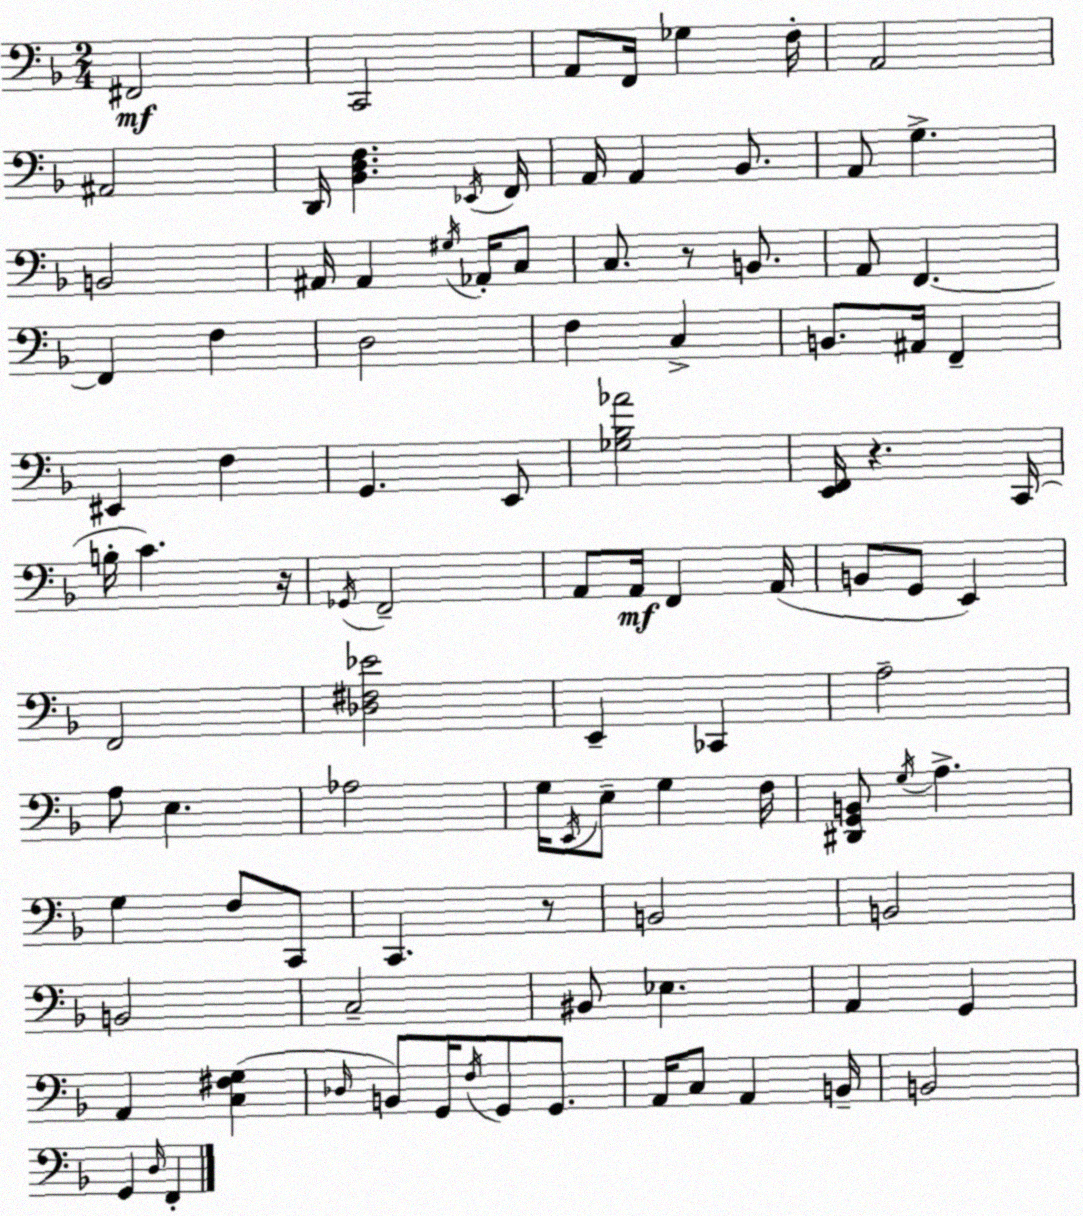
X:1
T:
M:2/4
L:1/8
K:Dm clef=bass
!mf!^F,,4 | C,,4 | A,, F,,/2 _G,2 .F,/2 | A,,4 |
^A,,4 | D,,/2 [B,,D,F,]3 {/_E,,/2} F,,/2 | A,,/2 A,,2 B,,3/2 | A,, !accent!G,3 |
=B,,4 | ^A,,/2 ^A,,2 {/^G,/2} ._A,,/2 C, | C,3/2 z =B,,3/2 | A,, F,,3- |
F,,2 F,2 | D,4 | F,2 !accent!C,2 | =B,,3/2 ^A,,/2 !tenuto!F,,2 |
^E,,2 F,2 | G,,3 E,, | [_G,B,_A]4 | [E,,F,,]/2 z3 (C,,/2 |
.=B,/2 C3) z/2 | {/_G,,/2} !tenuto!F,,4 | A,, !mf!A,,/2 F,,2 (A,,/2 | =B,, G,, E,,2) |
F,,4 | [_D,^F,_E]4 | !tenuto!E,,2 _C,,2 | !tenuto!A,4 |
A, E,3 | _A,4 | G,/2 {/E,,/2} !tenuto!E, G,2 F,/2 | [^D,,G,,=B,,] {/G,/2} !accent!A,3 |
G,2 F, C,, | C,,3 z | =B,,4 | =B,,4 |
=B,,4 | !tenuto!C,4 | ^B,, _E,3 | A,,2 G,,2 |
A,,2 ([C,^F,G,]2 | {_D,/2} =B,,) G,,/2 {/F,/2} G,, G,,3/2 | A,,/2 C, A,,2 !tenuto!=B,,/2 | =B,,4 |
G,,2 {D,/2} .F,,2 |]